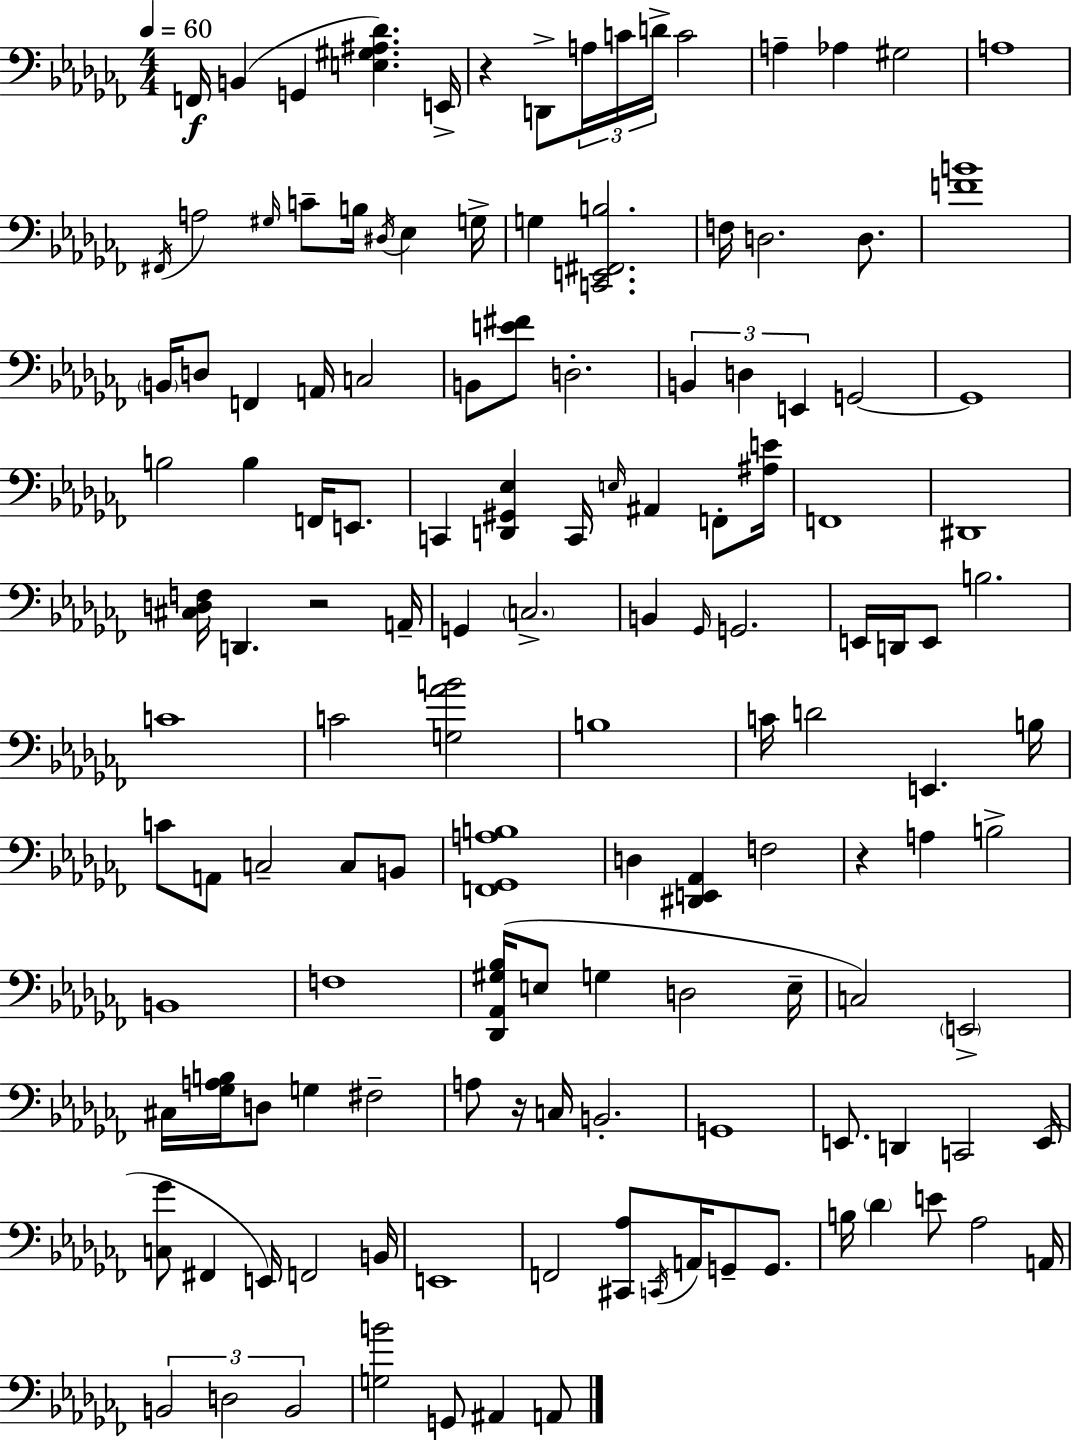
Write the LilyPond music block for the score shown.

{
  \clef bass
  \numericTimeSignature
  \time 4/4
  \key aes \minor
  \tempo 4 = 60
  f,16\f b,4( g,4 <e gis ais des'>4.) e,16-> | r4 d,8-> \tuplet 3/2 { a16 c'16 d'16-> } c'2 | a4-- aes4 gis2 | a1 | \break \acciaccatura { fis,16 } a2 \grace { gis16 } c'8-- b16 \acciaccatura { dis16 } ees4 g16-> | g4 <c, e, fis, b>2. | f16 d2. d8. | <f' b'>1 | \break \parenthesize b,16 d8 f,4 a,16 c2 | b,8 <e' fis'>8 d2.-. | \tuplet 3/2 { b,4 d4 e,4 } g,2~ | g,1 | \break b2 b4 f,16 e,8. | c,4 <d, gis, ees>4 c,16 \grace { e16 } ais,4 f,8-. <ais e'>16 | f,1 | dis,1 | \break <cis d f>16 d,4. r2 a,16-- | g,4 \parenthesize c2.-> | b,4 \grace { ges,16 } g,2. | e,16 d,16 e,8 b2. | \break c'1 | c'2 <g aes' b'>2 | b1 | c'16 d'2 e,4. b16 | \break c'8 a,8 c2-- c8 b,8 | <f, ges, a b>1 | d4 <dis, e, aes,>4 f2 | r4 a4 b2-> | \break b,1 | f1 | <des, aes, gis bes>16( e8 g4 d2 e16-- | c2) \parenthesize e,2-> | \break cis16 <ges a b>16 d8 g4 fis2-- | a8 r16 c16 b,2.-. | g,1 | e,8. d,4 c,2 e,16( | \break <c ges'>8 fis,4 e,16) f,2 b,16 | e,1 | f,2 <cis, aes>8 \acciaccatura { c,16 } a,16 g,8-- g,8. | b16 \parenthesize des'4 e'8 aes2 a,16 | \break \tuplet 3/2 { b,2 d2 b,2 } | <g b'>2 g,8 ais,4 a,8 | \bar "|."
}